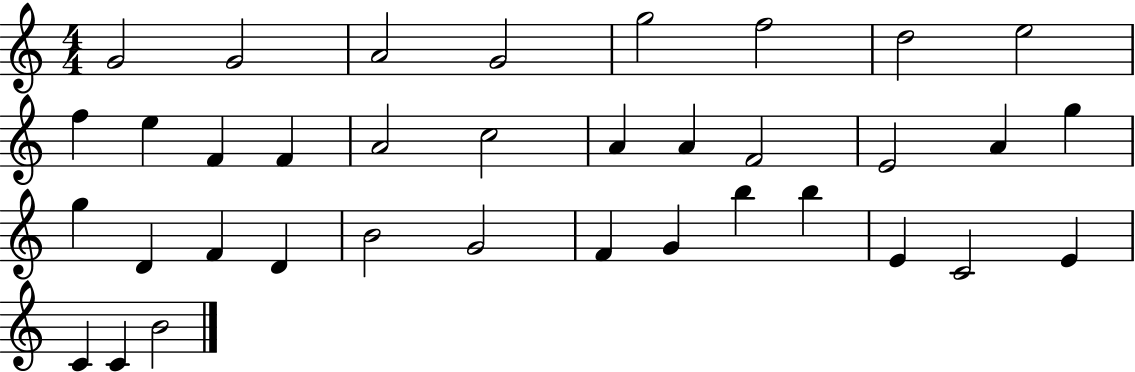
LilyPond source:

{
  \clef treble
  \numericTimeSignature
  \time 4/4
  \key c \major
  g'2 g'2 | a'2 g'2 | g''2 f''2 | d''2 e''2 | \break f''4 e''4 f'4 f'4 | a'2 c''2 | a'4 a'4 f'2 | e'2 a'4 g''4 | \break g''4 d'4 f'4 d'4 | b'2 g'2 | f'4 g'4 b''4 b''4 | e'4 c'2 e'4 | \break c'4 c'4 b'2 | \bar "|."
}